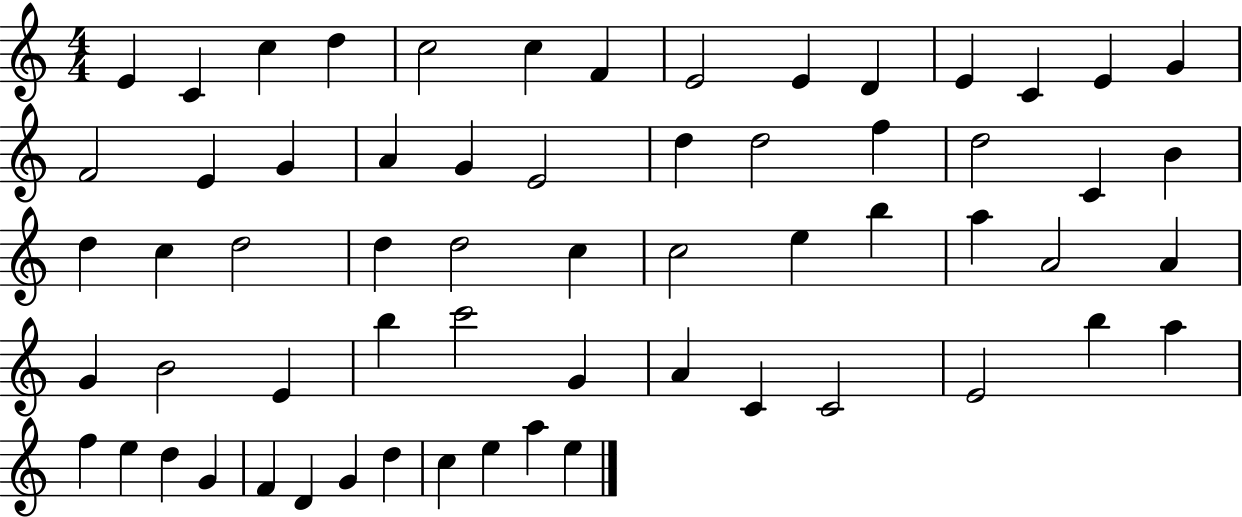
{
  \clef treble
  \numericTimeSignature
  \time 4/4
  \key c \major
  e'4 c'4 c''4 d''4 | c''2 c''4 f'4 | e'2 e'4 d'4 | e'4 c'4 e'4 g'4 | \break f'2 e'4 g'4 | a'4 g'4 e'2 | d''4 d''2 f''4 | d''2 c'4 b'4 | \break d''4 c''4 d''2 | d''4 d''2 c''4 | c''2 e''4 b''4 | a''4 a'2 a'4 | \break g'4 b'2 e'4 | b''4 c'''2 g'4 | a'4 c'4 c'2 | e'2 b''4 a''4 | \break f''4 e''4 d''4 g'4 | f'4 d'4 g'4 d''4 | c''4 e''4 a''4 e''4 | \bar "|."
}